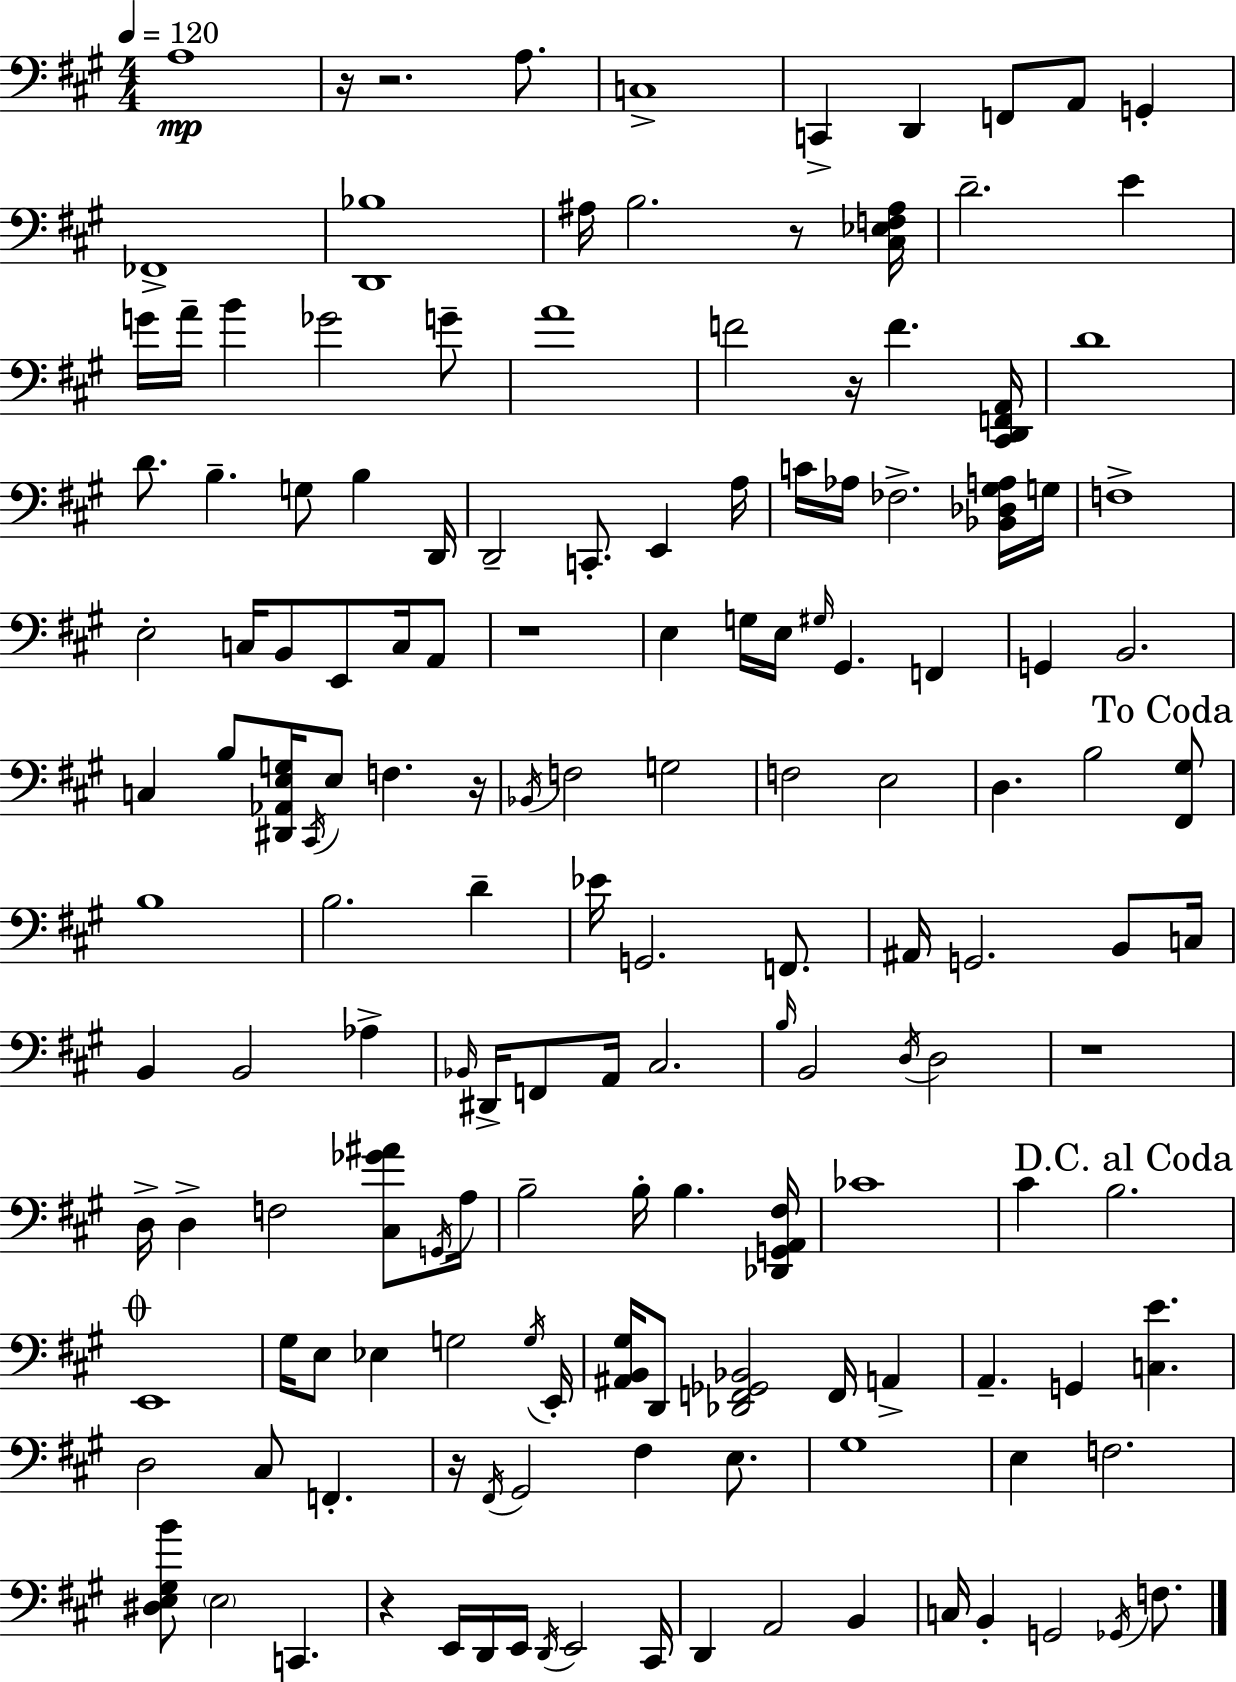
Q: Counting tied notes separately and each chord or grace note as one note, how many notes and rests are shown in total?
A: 154